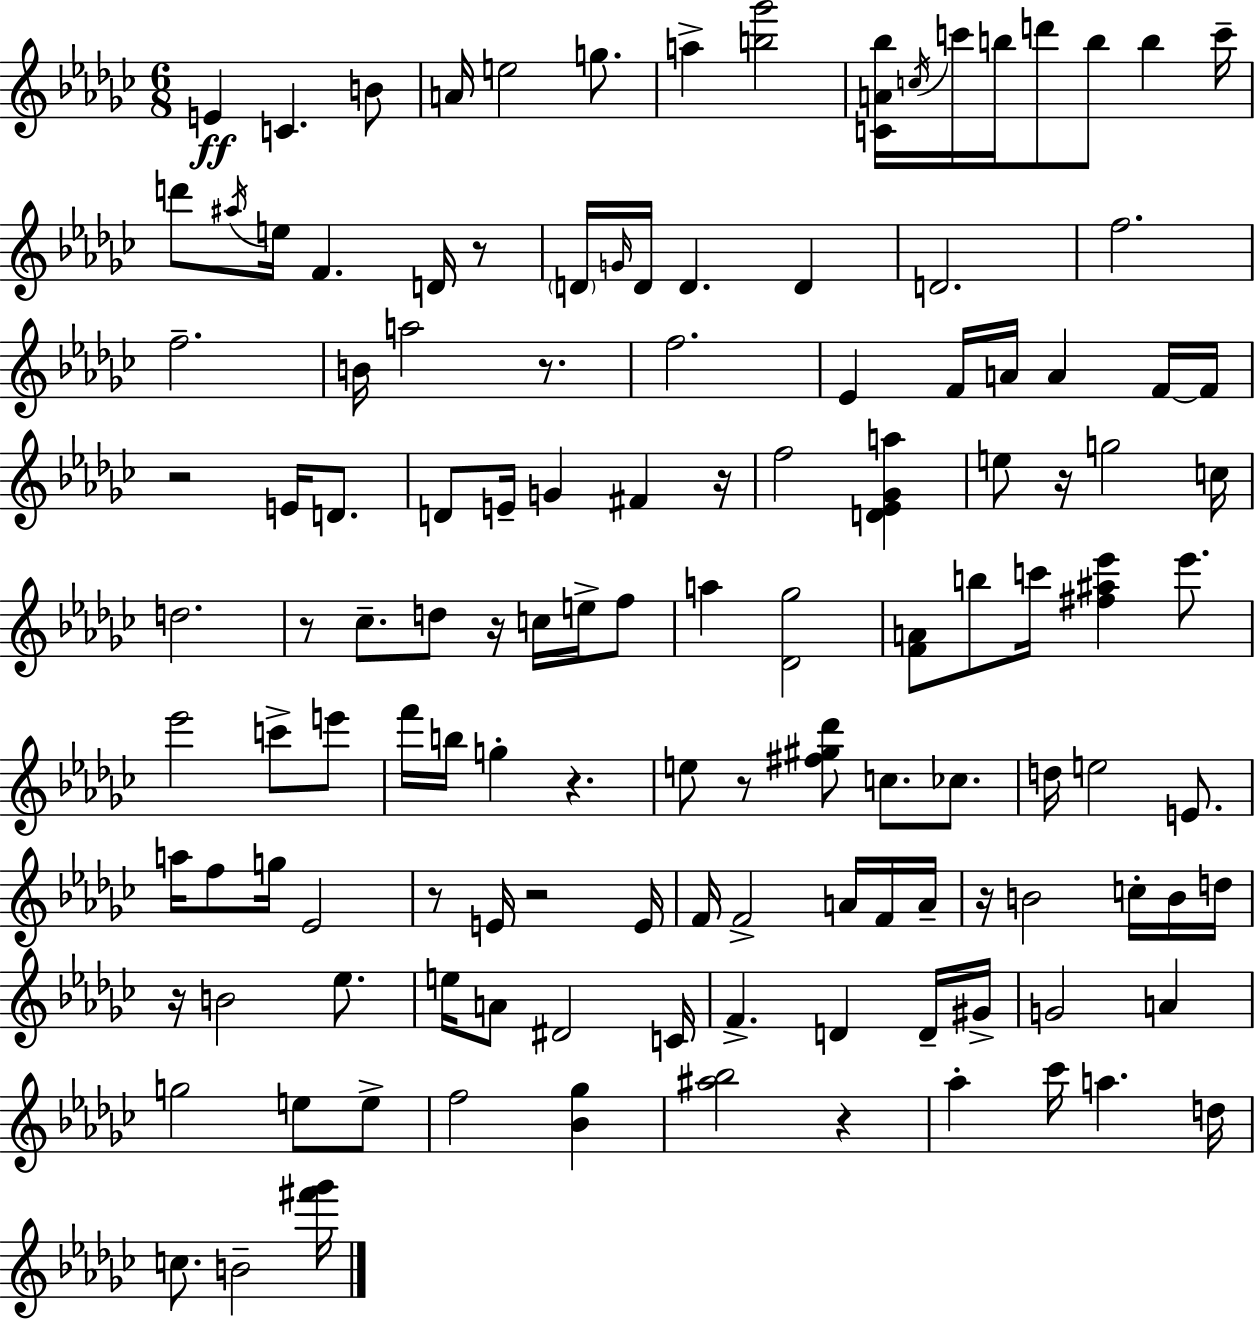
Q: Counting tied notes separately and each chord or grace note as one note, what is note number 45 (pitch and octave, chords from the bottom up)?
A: F5